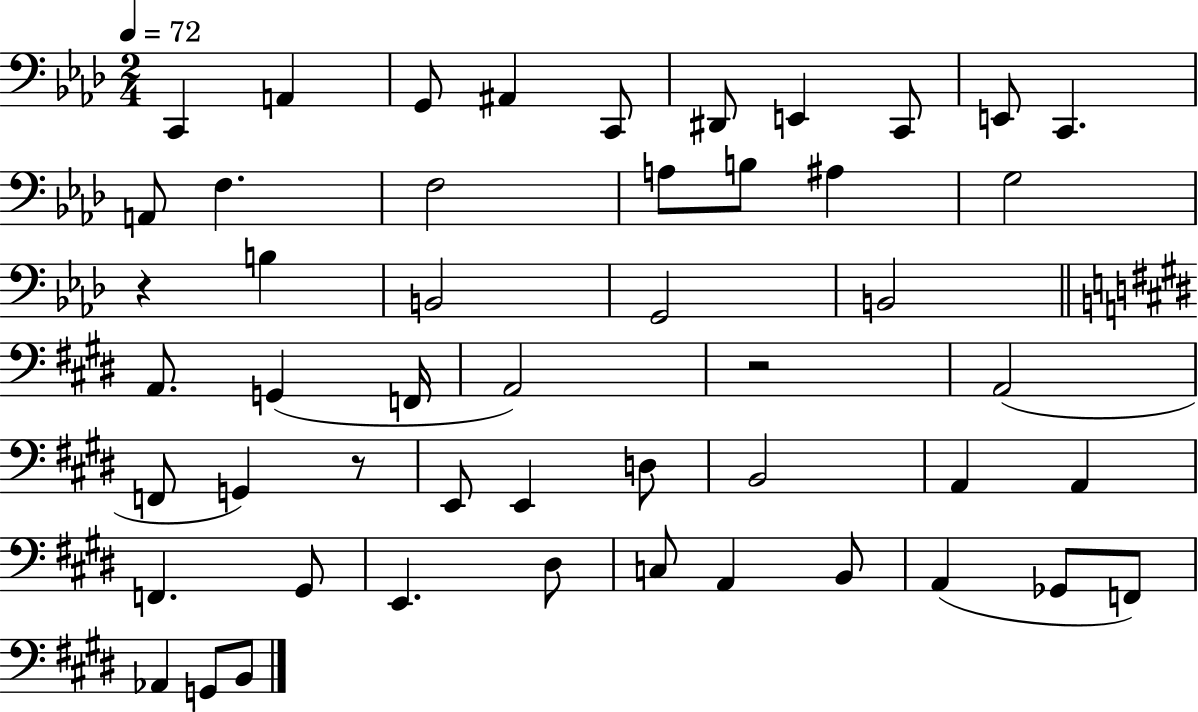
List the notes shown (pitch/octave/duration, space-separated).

C2/q A2/q G2/e A#2/q C2/e D#2/e E2/q C2/e E2/e C2/q. A2/e F3/q. F3/h A3/e B3/e A#3/q G3/h R/q B3/q B2/h G2/h B2/h A2/e. G2/q F2/s A2/h R/h A2/h F2/e G2/q R/e E2/e E2/q D3/e B2/h A2/q A2/q F2/q. G#2/e E2/q. D#3/e C3/e A2/q B2/e A2/q Gb2/e F2/e Ab2/q G2/e B2/e